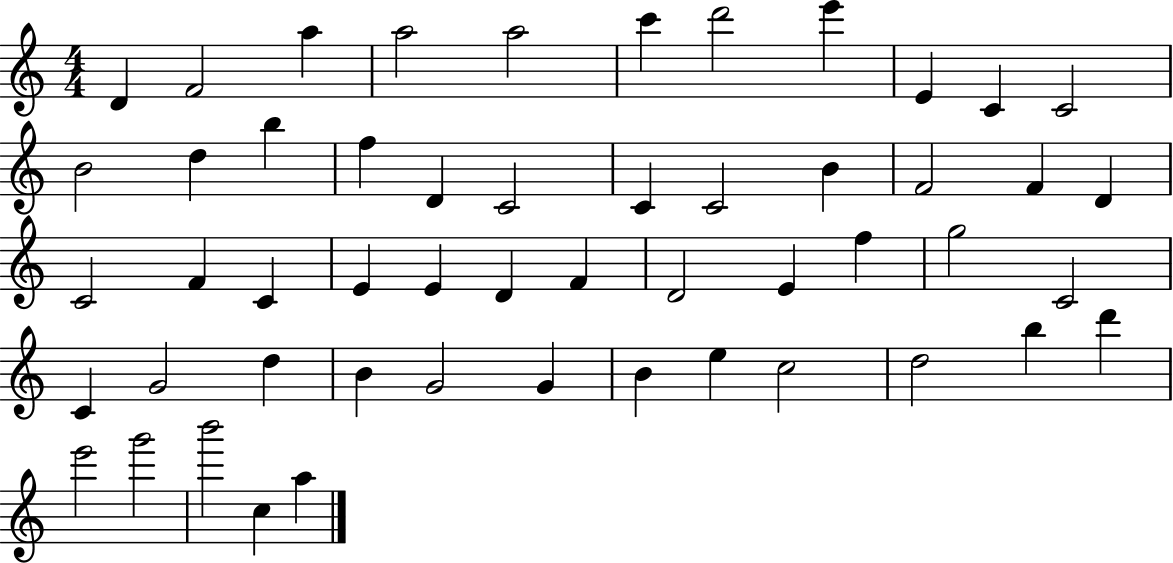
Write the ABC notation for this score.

X:1
T:
M:4/4
L:1/8
K:C
D2 F4 a2 | a4 a4 | c'2 d'4 e'2 | E2 C2 C4 |
B4 d2 b2 | f2 D2 C4 | C2 C4 B2 | F4 F2 D2 |
C4 F2 C2 | E2 E2 D2 F2 | D4 E2 f2 | g4 C4 |
C2 G4 d2 | B2 G4 G2 | B2 e2 c4 | d4 b2 d'2 |
e'4 g'4 | b'4 c2 a2 |]